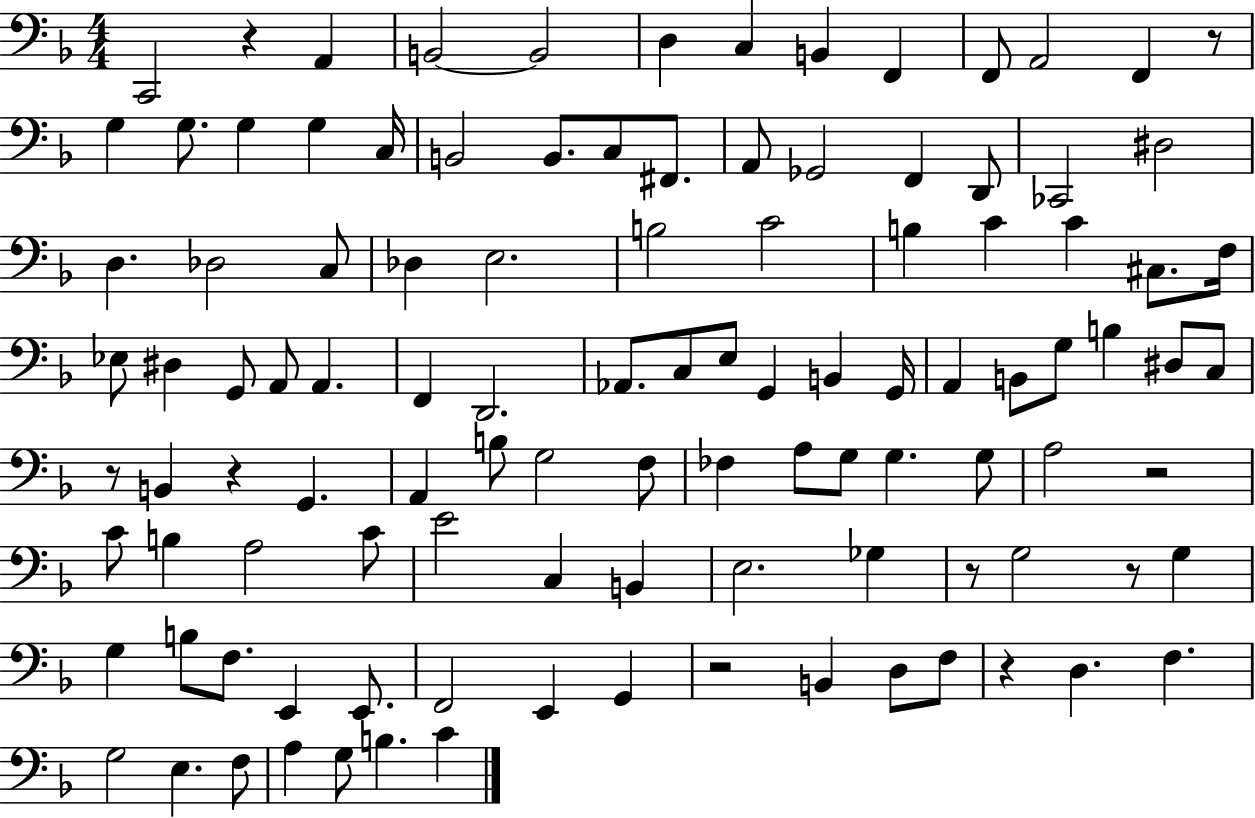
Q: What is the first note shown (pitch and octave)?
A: C2